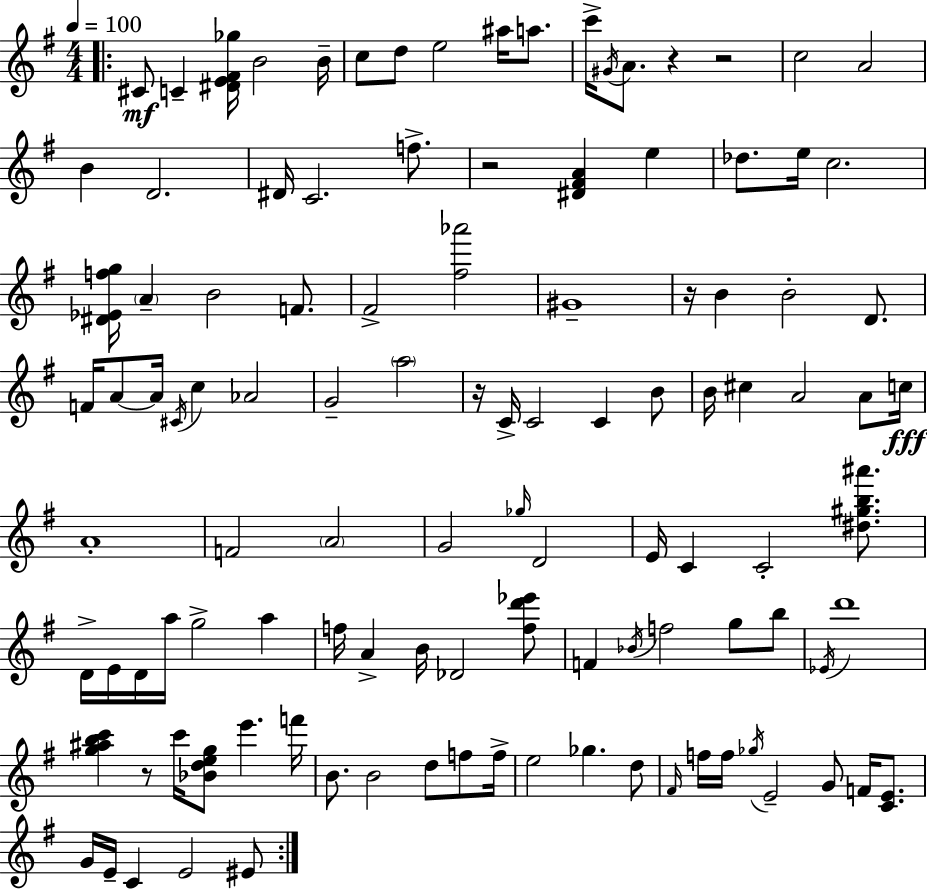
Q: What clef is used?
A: treble